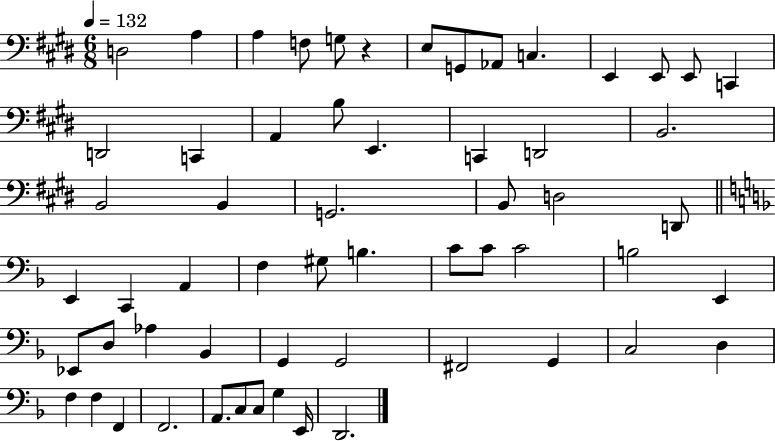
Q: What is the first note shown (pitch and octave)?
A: D3